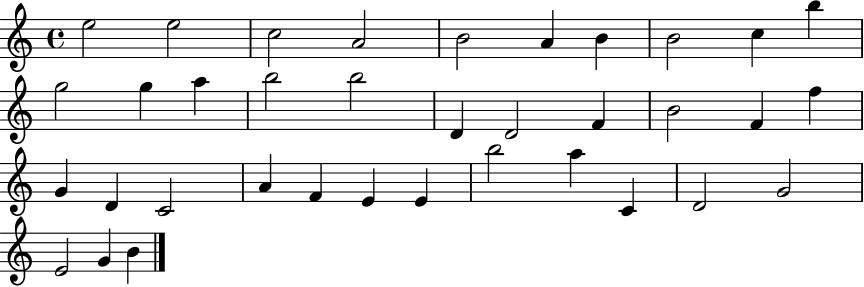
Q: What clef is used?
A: treble